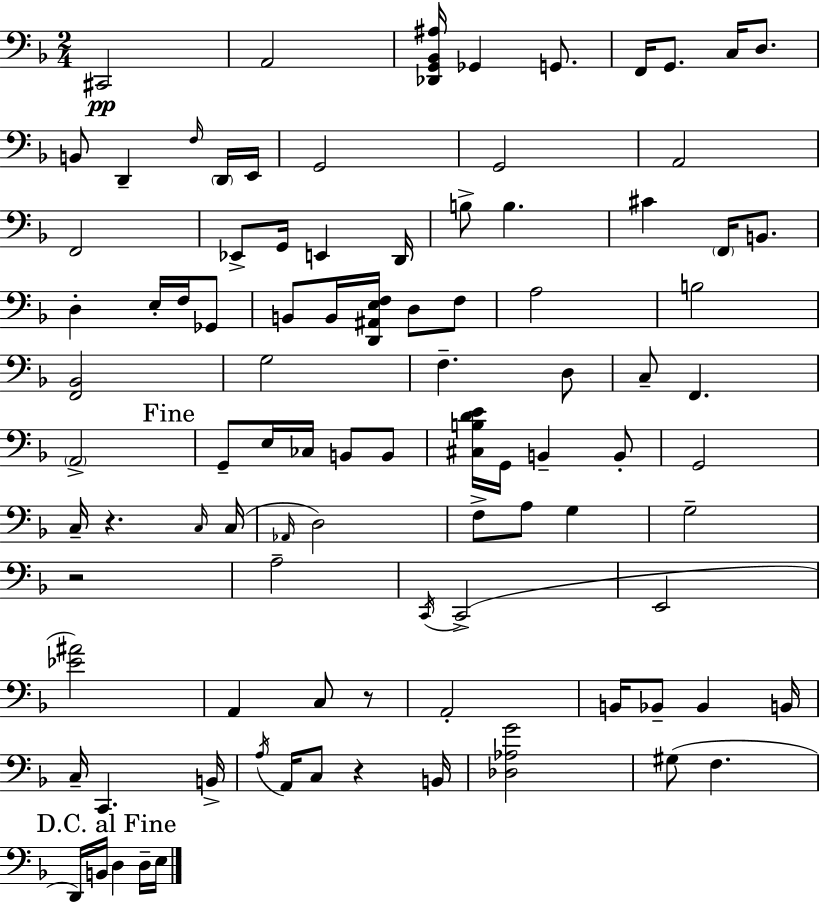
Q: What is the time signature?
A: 2/4